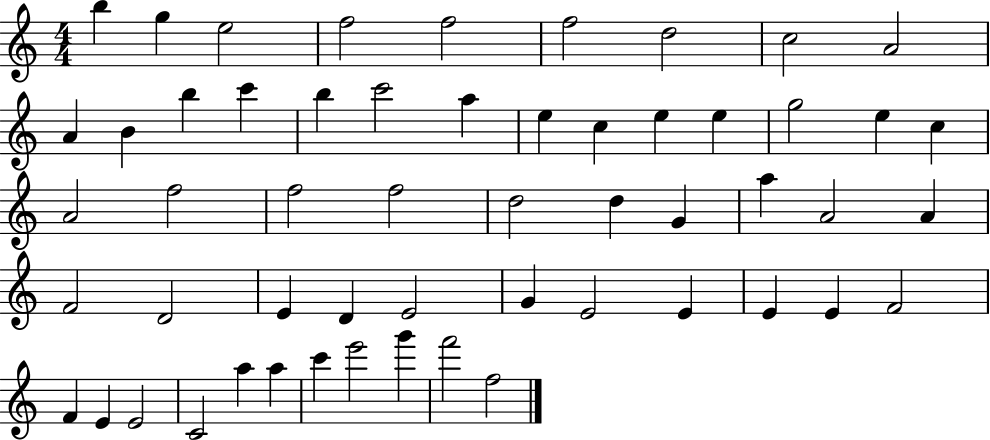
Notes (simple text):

B5/q G5/q E5/h F5/h F5/h F5/h D5/h C5/h A4/h A4/q B4/q B5/q C6/q B5/q C6/h A5/q E5/q C5/q E5/q E5/q G5/h E5/q C5/q A4/h F5/h F5/h F5/h D5/h D5/q G4/q A5/q A4/h A4/q F4/h D4/h E4/q D4/q E4/h G4/q E4/h E4/q E4/q E4/q F4/h F4/q E4/q E4/h C4/h A5/q A5/q C6/q E6/h G6/q F6/h F5/h